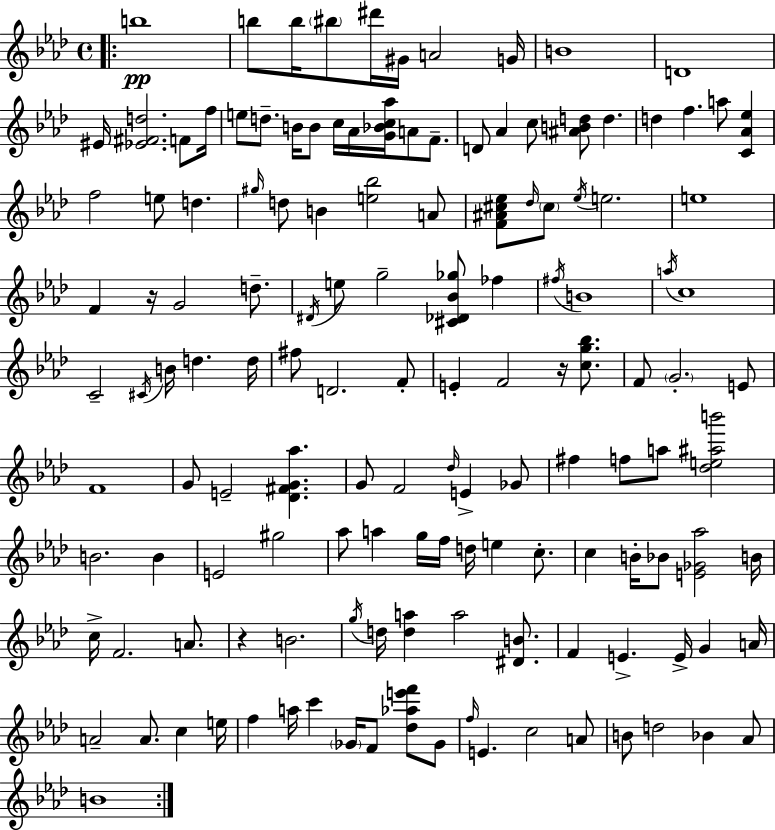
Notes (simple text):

B5/w B5/e B5/s B#5/e D#6/s G#4/s A4/h G4/s B4/w D4/w E#4/s [Eb4,F#4,D5]/h. F4/e F5/s E5/e D5/e. B4/s B4/e C5/s Ab4/s [G4,Bb4,C5,Ab5]/s A4/e F4/e. D4/e Ab4/q C5/e [A#4,B4,D5]/e D5/q. D5/q F5/q. A5/e [C4,Ab4,Eb5]/q F5/h E5/e D5/q. {G#5/s} D5/e B4/q [E5,Bb5]/h A4/e [F4,A#4,C#5,Eb5]/e {Db5/s} C#5/e {Eb5/s} E5/h. E5/w F4/q R/s G4/h D5/e. {D#4/s} E5/e G5/h [C#4,Db4,Bb4,Gb5]/e Fb5/q {F#5/s} B4/w {A5/s} C5/w C4/h {C#4/s} B4/s D5/q. D5/s F#5/e D4/h. F4/e E4/q F4/h R/s [C5,G5,Bb5]/e. F4/e G4/h. E4/e F4/w G4/e E4/h [Db4,F#4,G4,Ab5]/q. G4/e F4/h {Db5/s} E4/q Gb4/e F#5/q F5/e A5/e [Db5,E5,A#5,B6]/h B4/h. B4/q E4/h G#5/h Ab5/e A5/q G5/s F5/s D5/s E5/q C5/e. C5/q B4/s Bb4/e [E4,Gb4,Ab5]/h B4/s C5/s F4/h. A4/e. R/q B4/h. {G5/s} D5/s [D5,A5]/q A5/h [D#4,B4]/e. F4/q E4/q. E4/s G4/q A4/s A4/h A4/e. C5/q E5/s F5/q A5/s C6/q Gb4/s F4/e [Db5,Ab5,E6,F6]/e Gb4/e {F5/s} E4/q. C5/h A4/e B4/e D5/h Bb4/q Ab4/e B4/w